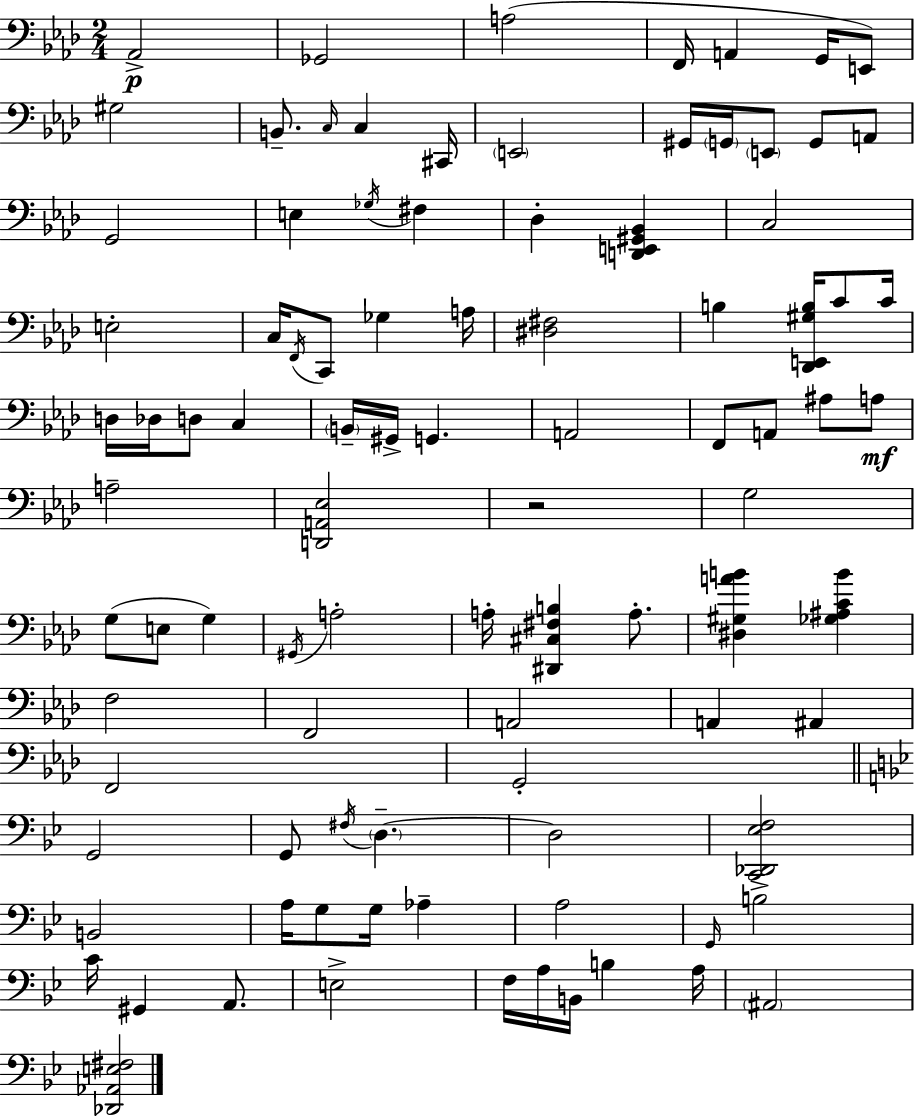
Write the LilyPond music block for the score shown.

{
  \clef bass
  \numericTimeSignature
  \time 2/4
  \key aes \major
  aes,2->\p | ges,2 | a2( | f,16 a,4 g,16 e,8) | \break gis2 | b,8.-- \grace { c16 } c4 cis,16 | \parenthesize e,2 | gis,16 \parenthesize g,16 \parenthesize e,8 g,8 a,8 | \break g,2 | e4 \acciaccatura { ges16 } fis4 | des4-. <d, e, gis, bes,>4 | c2 | \break e2-. | c16 \acciaccatura { f,16 } c,8 ges4 a16 | <dis fis>2 | b4 <des, e, gis b>16 c'8 c'16 | \break d16 des16 d8 c4 | \parenthesize b,16-- gis,16-> g,4. | a,2 | f,8 a,8 ais8 a8\mf | \break a2-- | <d, a, ees>2 | r2 | g2 | \break g8( e8 g4) | \acciaccatura { gis,16 } a2-. | a16-. <dis, cis fis b>4 a8.-. | <dis gis a' b'>4 <ges ais c' b'>4 | \break f2 | f,2 | a,2 | a,4 ais,4 | \break f,2 | g,2-. | \bar "||" \break \key bes \major g,2 | g,8 \acciaccatura { fis16 } \parenthesize d4.--~ | d2 | <c, des, ees f>2 | \break b,2 | a16 g8 g16 aes4-- | a2 | \grace { g,16 } b2-> | \break c'16 gis,4 a,8. | e2-> | f16 a16 b,16 b4 a16 | \parenthesize ais,2 | \break <des, aes, e fis>2 | \bar "|."
}